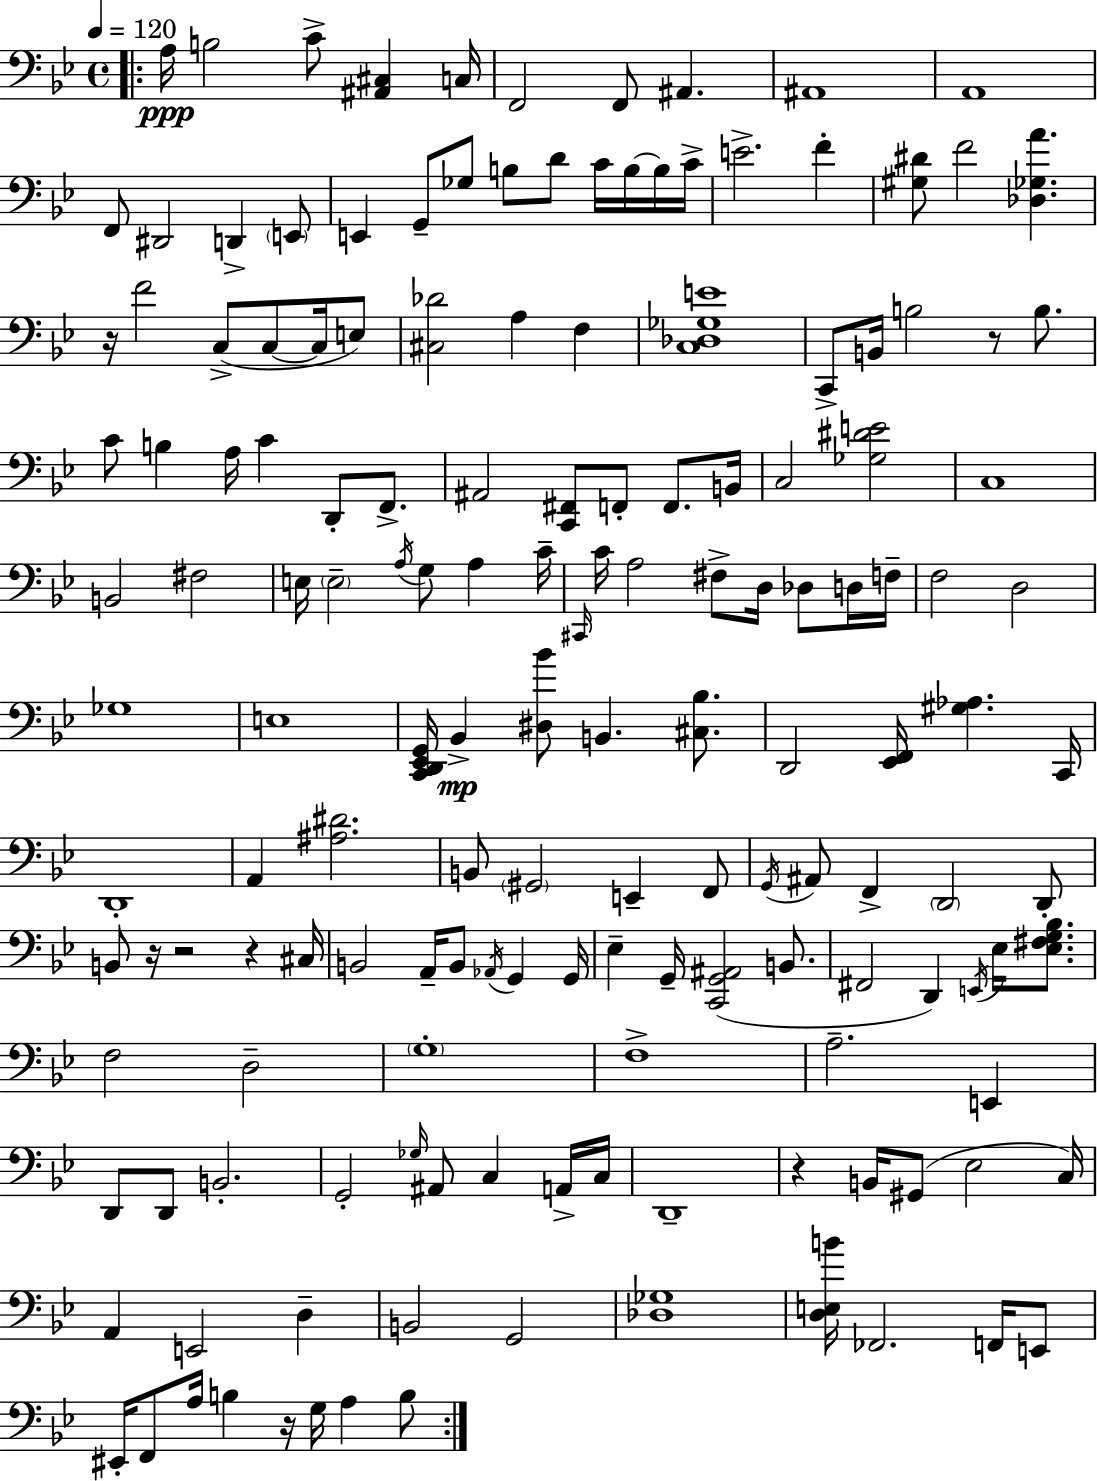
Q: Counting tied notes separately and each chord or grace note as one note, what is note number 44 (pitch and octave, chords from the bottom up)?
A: A3